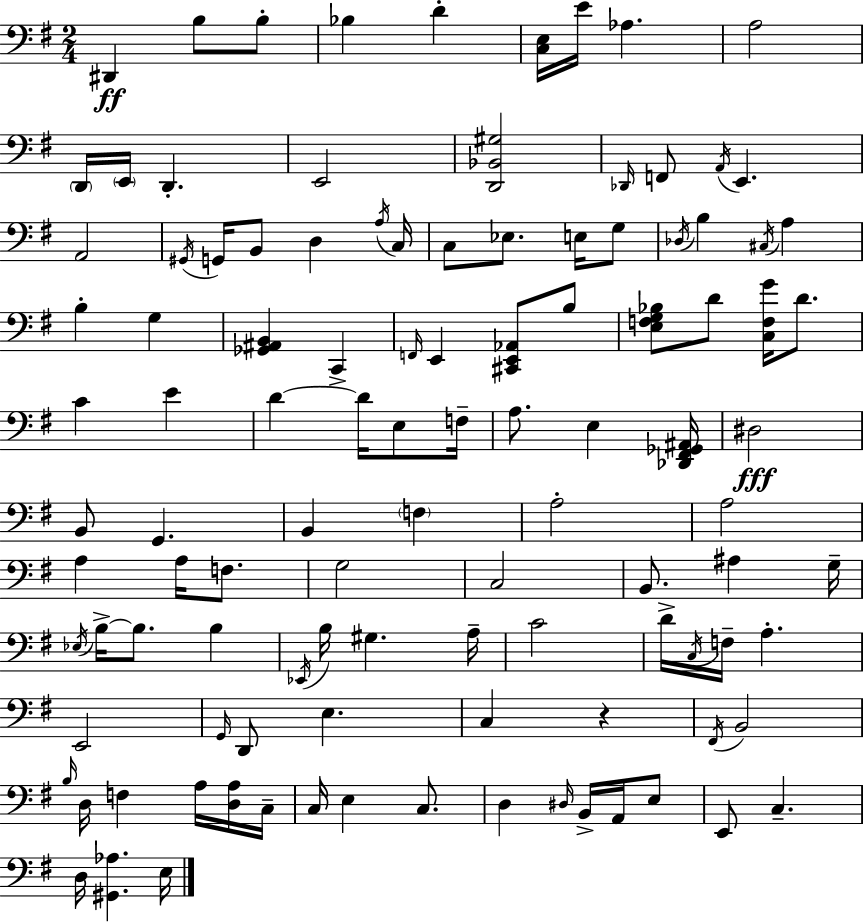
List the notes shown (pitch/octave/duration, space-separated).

D#2/q B3/e B3/e Bb3/q D4/q [C3,E3]/s E4/s Ab3/q. A3/h D2/s E2/s D2/q. E2/h [D2,Bb2,G#3]/h {Db2/s} F2/e {A2/s} E2/q. A2/h {G#2/s} G2/s B2/e D3/q {A3/s} C3/s C3/e Eb3/e. E3/s G3/e {Db3/s} B3/q {C#3/s} A3/q B3/q G3/q [Gb2,A#2,B2]/q C2/q {F2/s} E2/q [C#2,E2,Ab2]/e B3/e [E3,F3,G3,Bb3]/e D4/e [C3,F3,G4]/s D4/e. C4/q E4/q D4/q D4/s E3/e F3/s A3/e. E3/q [Db2,F#2,Gb2,A#2]/s D#3/h B2/e G2/q. B2/q F3/q A3/h A3/h A3/q A3/s F3/e. G3/h C3/h B2/e. A#3/q G3/s {Eb3/s} B3/s B3/e. B3/q {Eb2/s} B3/s G#3/q. A3/s C4/h D4/s {C3/s} F3/s A3/q. E2/h {G2/s} D2/e E3/q. C3/q R/q {F#2/s} B2/h {B3/s} D3/s F3/q A3/s [D3,A3]/s C3/s C3/s E3/q C3/e. D3/q {D#3/s} B2/s A2/s E3/e E2/e C3/q. D3/s [G#2,Ab3]/q. E3/s